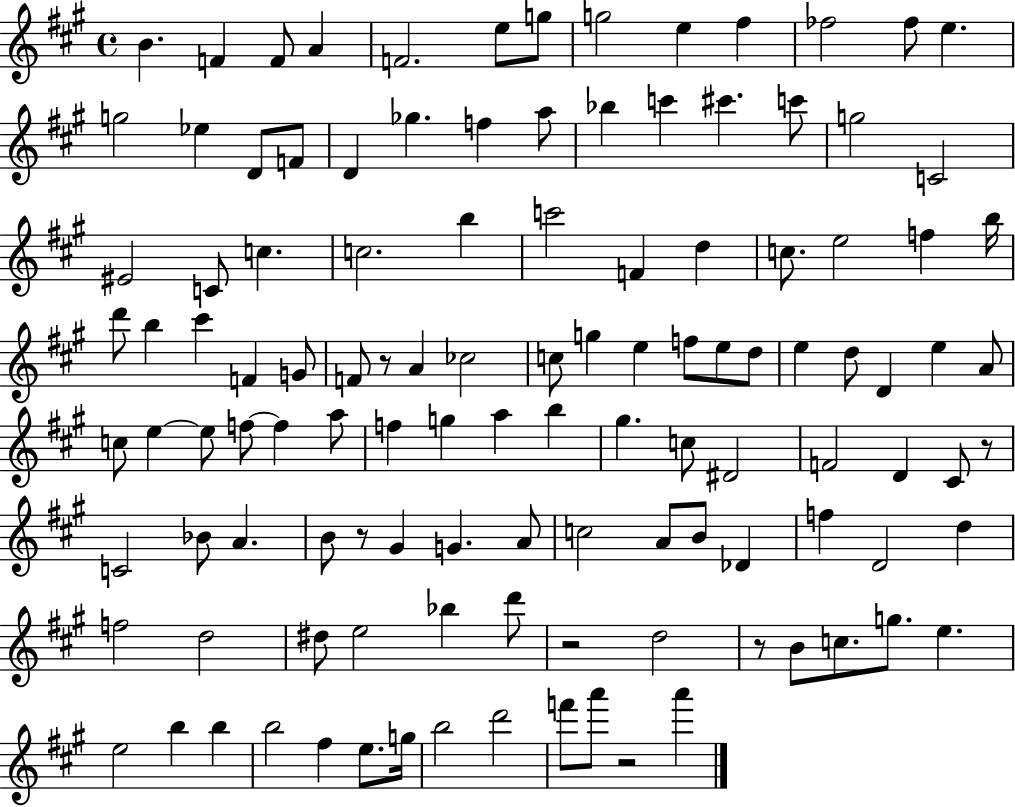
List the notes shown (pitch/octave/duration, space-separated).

B4/q. F4/q F4/e A4/q F4/h. E5/e G5/e G5/h E5/q F#5/q Fb5/h Fb5/e E5/q. G5/h Eb5/q D4/e F4/e D4/q Gb5/q. F5/q A5/e Bb5/q C6/q C#6/q. C6/e G5/h C4/h E#4/h C4/e C5/q. C5/h. B5/q C6/h F4/q D5/q C5/e. E5/h F5/q B5/s D6/e B5/q C#6/q F4/q G4/e F4/e R/e A4/q Cb5/h C5/e G5/q E5/q F5/e E5/e D5/e E5/q D5/e D4/q E5/q A4/e C5/e E5/q E5/e F5/e F5/q A5/e F5/q G5/q A5/q B5/q G#5/q. C5/e D#4/h F4/h D4/q C#4/e R/e C4/h Bb4/e A4/q. B4/e R/e G#4/q G4/q. A4/e C5/h A4/e B4/e Db4/q F5/q D4/h D5/q F5/h D5/h D#5/e E5/h Bb5/q D6/e R/h D5/h R/e B4/e C5/e. G5/e. E5/q. E5/h B5/q B5/q B5/h F#5/q E5/e. G5/s B5/h D6/h F6/e A6/e R/h A6/q